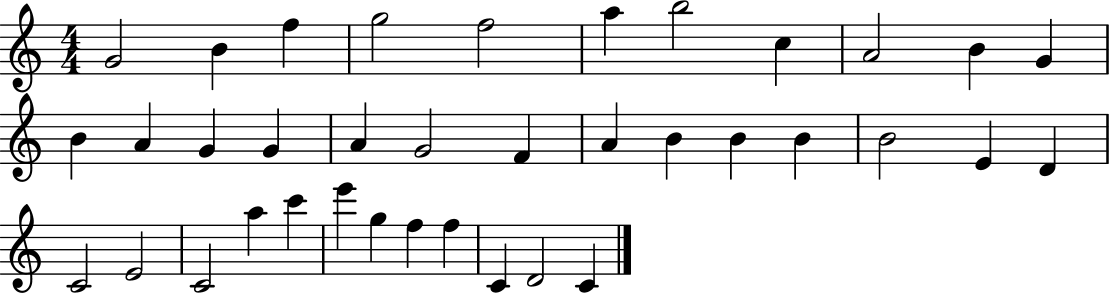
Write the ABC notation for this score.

X:1
T:
M:4/4
L:1/8
K:C
G4 B2 f2 | g4 f4 | a2 b4 c2 | A4 B2 G2 |
B2 A2 G2 G2 | A2 G4 F2 | A2 B2 B2 B2 | B4 E2 D2 |
C4 E4 | C4 a2 c'2 | e'2 g2 f2 f2 | C2 D4 C2 |]